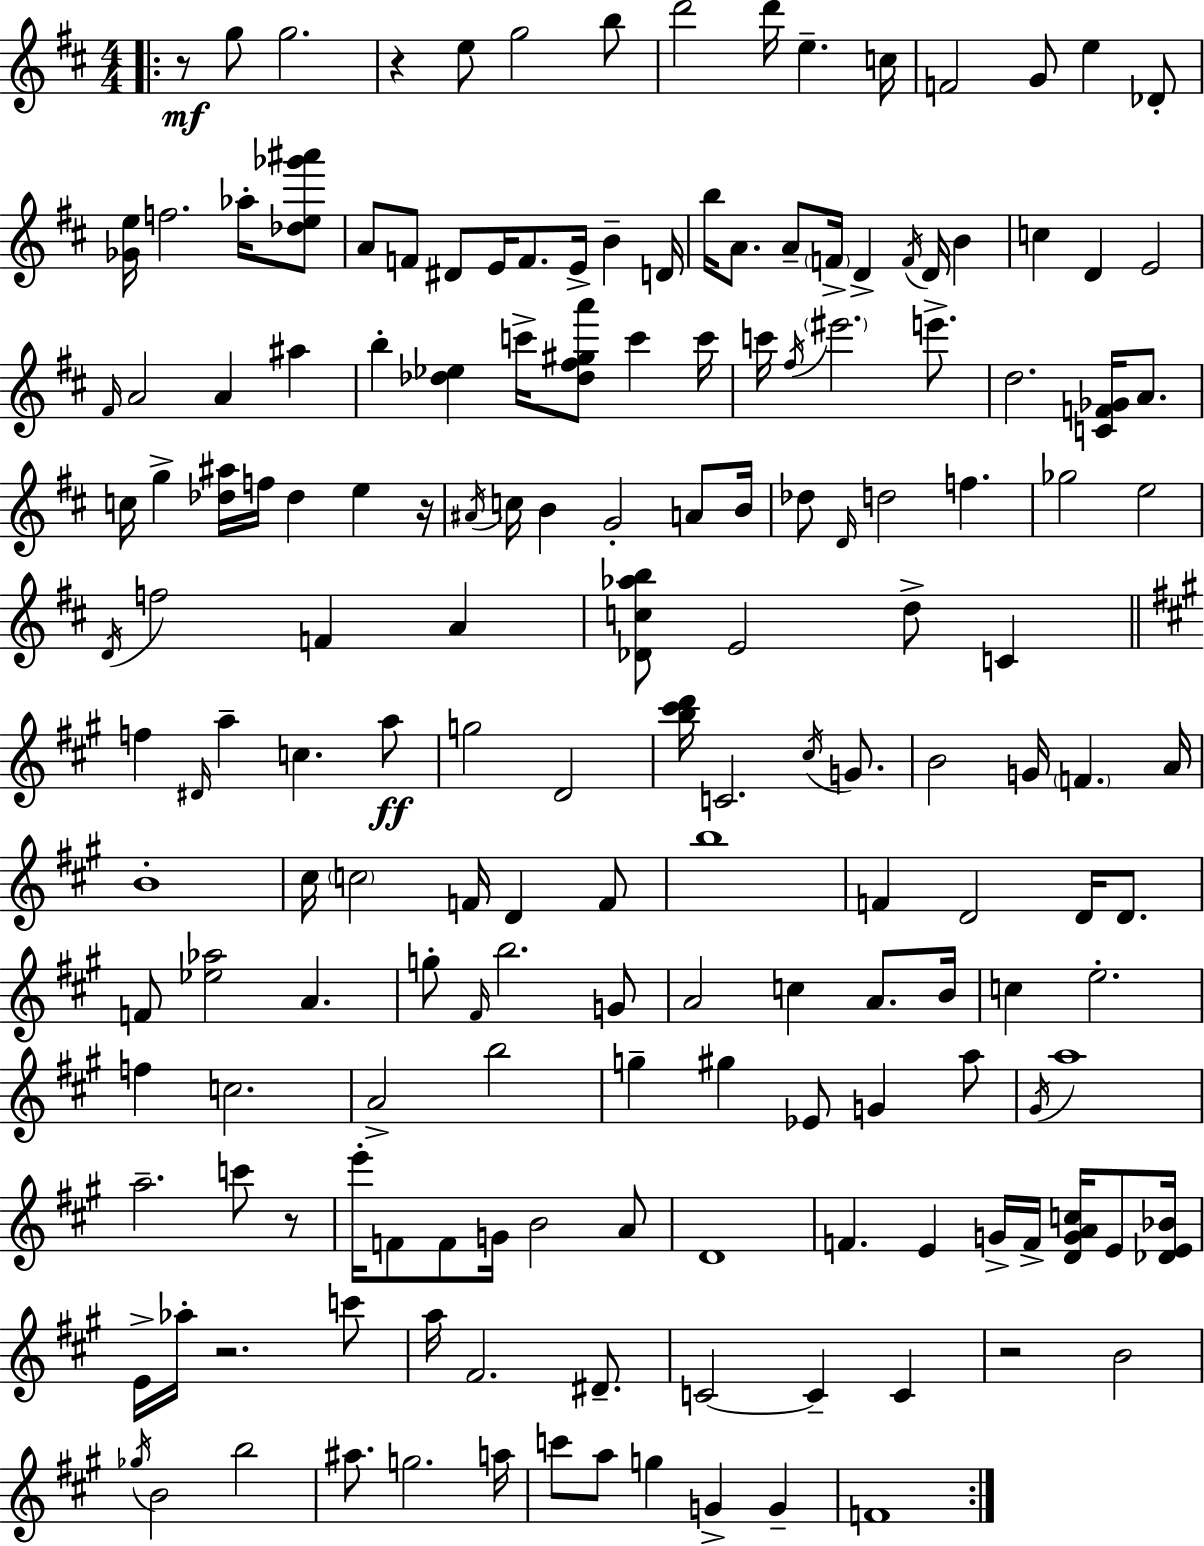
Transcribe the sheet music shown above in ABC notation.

X:1
T:
M:4/4
L:1/8
K:D
|: !mf!z g g6 | z2 e g4 b | d'4 d'/2 !tenuto!e3 =c/2 | =F4 G e2 ._D |
[_Ge]/2 =f6 ._a/2 [_de_g'^a'] | A =F ^D E/2 =F3/2 !accent!E/2 !tenuto!B2 =D/2 | b/2 A3/2 !tenuto!A !accent!=F/2 !accent!D2 {/=F/2} D/2 B2 | =c2 D2 E4 |
{F/2} A4 A2 ^a2 | .b2 [_d_e]2 !accent!=c'/2 [_df^ga'] =c'2 =c'/2 | =c'/2 {/f/2} ^e'6 !accent!=e'3/2 | d6 [=C=F_G]/2 A3/2 |
=c/2 !accent!g2 [_d^a]/2 =f/2 _d2 e2 z/2 | {/^A/2} =c/2 B2 .G4 =A B/2 | _d {=D/2} =d4 =f3 | _g4 e4 |
{/D/2} =f4 =F2 A2 | [_D=c_ab] E4 !accent!=d =C2 ||
K:A
=f2 {^D/2} !tenuto!a2 =c3 !ff!a | =g4 D4 | [bc'd']/2 =C6 {/^c/2} =G3/2 | B4 =G/2 =F3 A/2 |
.B8 | c/2 =c4 =F/2 D2 =F | b8 | =F2 D4 D/2 D3/2 |
=F [_e_a]4 =A3 | .=g {F/2} b6 =G | A4 =c2 A3/2 B/2 | =c2 .e6 |
=f2 =c6 | !accent!A4 b4 | !tenuto!=g2 ^g2 _E =G2 a | {/G/2} a8 |
!tenuto!a6 =c' z | .e'/2 =F =F =G/2 B4 A | D8 | =F3 E2 !accent!=G/2 !accent!=F/2 [D=GA=c]/2 E [_DE_B]/2 |
!accent!E/2 ._a/2 z6 =c' | a/2 F6 !tenuto!^D3/2 | =C4- !tenuto!=C2 =C2 | z4 B4 |
{/_g/2} B4 b4 | ^a3/2 =g6 =a/2 | =c' a =g2 !accent!=G2 !tenuto!=G2 | =F8 :|